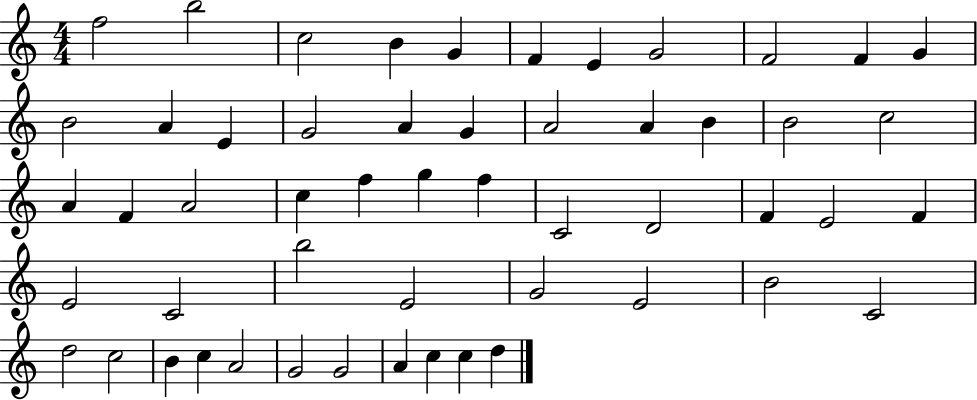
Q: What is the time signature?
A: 4/4